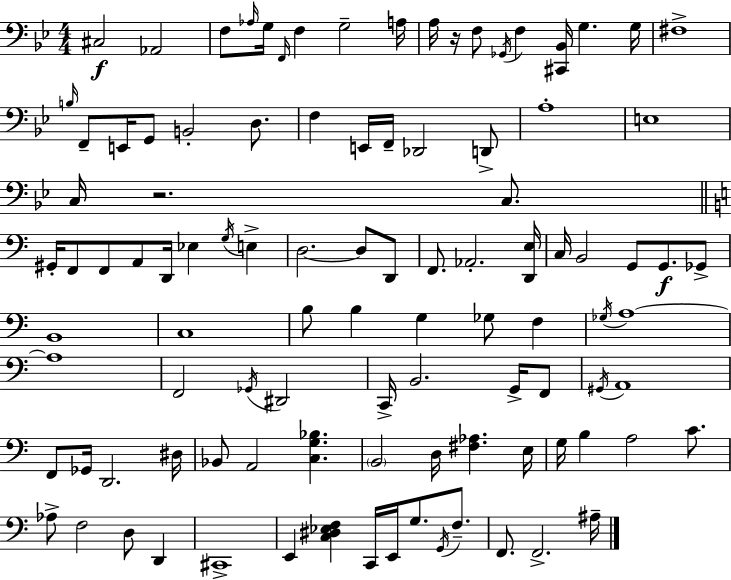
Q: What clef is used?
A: bass